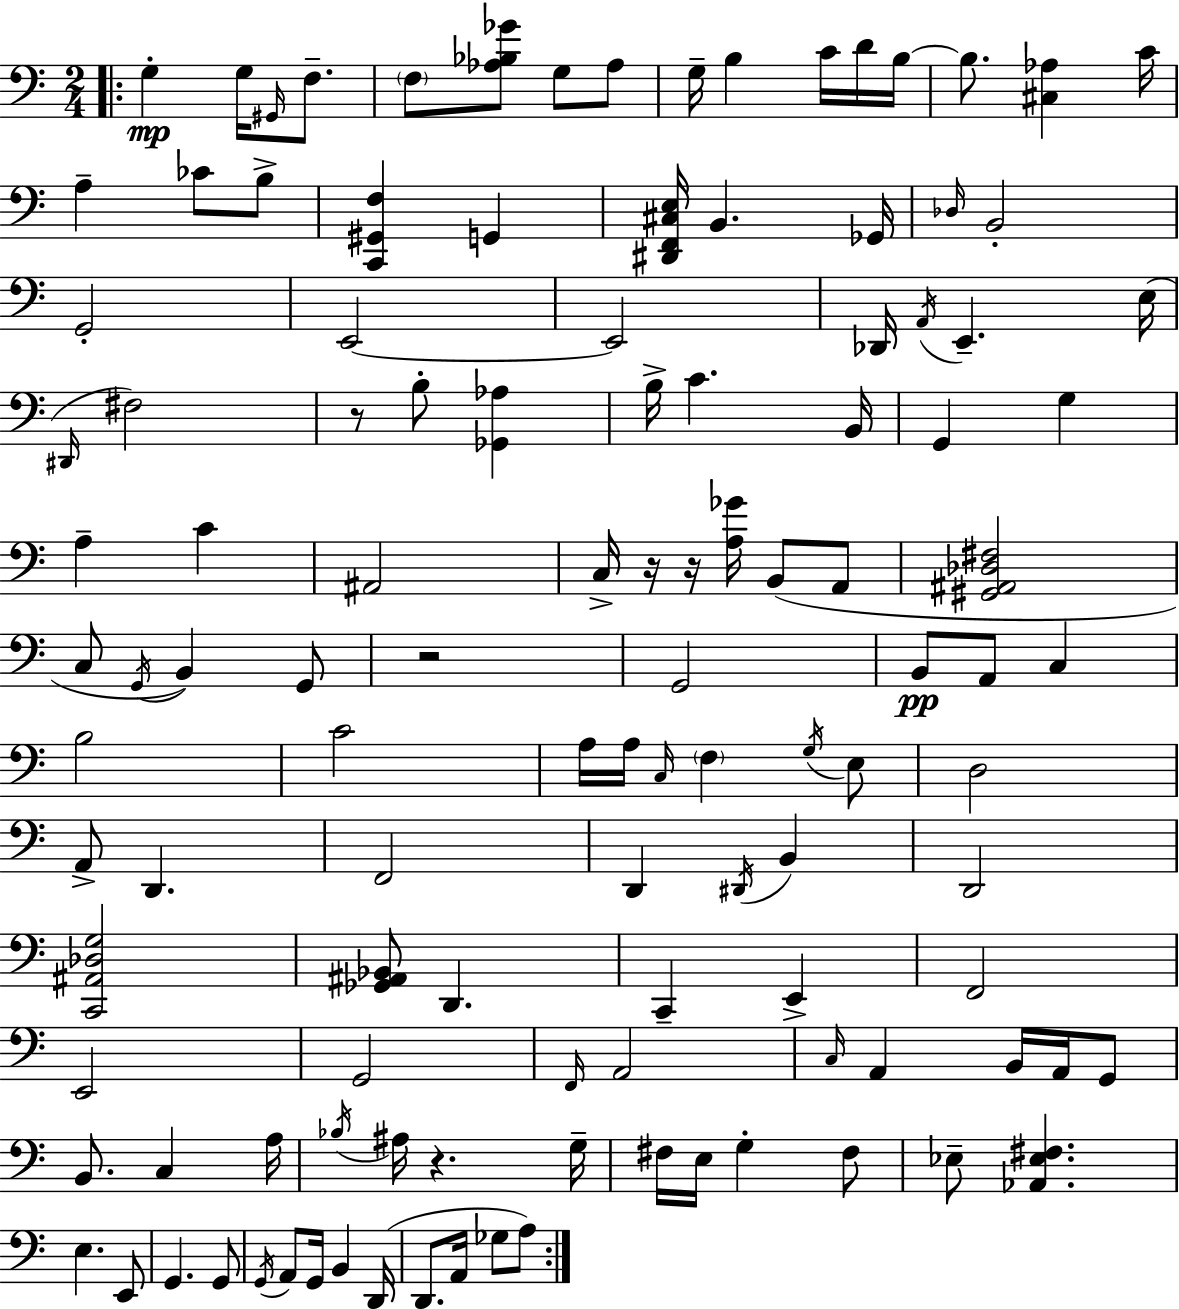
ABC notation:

X:1
T:
M:2/4
L:1/8
K:C clef=bass
|: !mp!.G,2 G,/2 {^G,,/2} !tenuto!F,3/2 | F, [_A,_B,_G] =G, _A, | !tenuto!G,/2 B,2 C/2 D/2 B,/2- | B,3/2 [^C,_A,]2 =C/2 |
!tenuto!A,2 _C !accent!B, | [C,,^G,,F,]2 =G,,2 | [^D,,F,,^C,E,]/2 B,,3 _G,,/2 | {_D,/2} .B,,4 |
.G,,4 | E,,4- | E,,4 | _D,,/2 {/A,,/2} !tenuto!E,,3 (E,/2 |
{^D,,/2} ^F,4) | z .B, [_G,,_A,]2 | !accent!B,/2 C3 B,,/2 | G,,2 G,2 |
!tenuto!A,2 C2 | ^A,,4 | !accent!C,/2 z/2 z/2 [A,_G]/2 (B,, A,, | [^G,,^A,,_D,^F,]4 |
C, {/G,,/2} B,,2) G,, | z4 | G,,4 | !pp!B,, A,, C,2 |
B,4 | C4 | A,/2 A,/2 {C,/2} F,2 {/G,/2} E, | D,4 |
!accent!A,, D,,3 | F,,4 | D,,2 {/^D,,/2} B,,2 | D,,4 |
[C,,^A,,_D,G,]4 | [_G,,^A,,_B,,] D,,3 | !tenuto!C,,2 !accent!E,,2 | F,,4 |
E,,4 | G,,4 | {F,,/2} A,,4 | {C,/2} A,,2 B,,/2 A,,/2 G,, |
B,,3/2 C,2 A,/2 | {/_B,/2} ^A,/2 z3 !tenuto!G,/2 | ^F,/2 E,/2 .G,2 ^F, | !tenuto!_E, [_A,,_E,^F,]3 |
E,3 E,, | G,,3 G,, | {/G,,/2} A,, G,,/2 B,,2 (D,,/2 | D,,3/2 A,,/2 _G, A,) :|